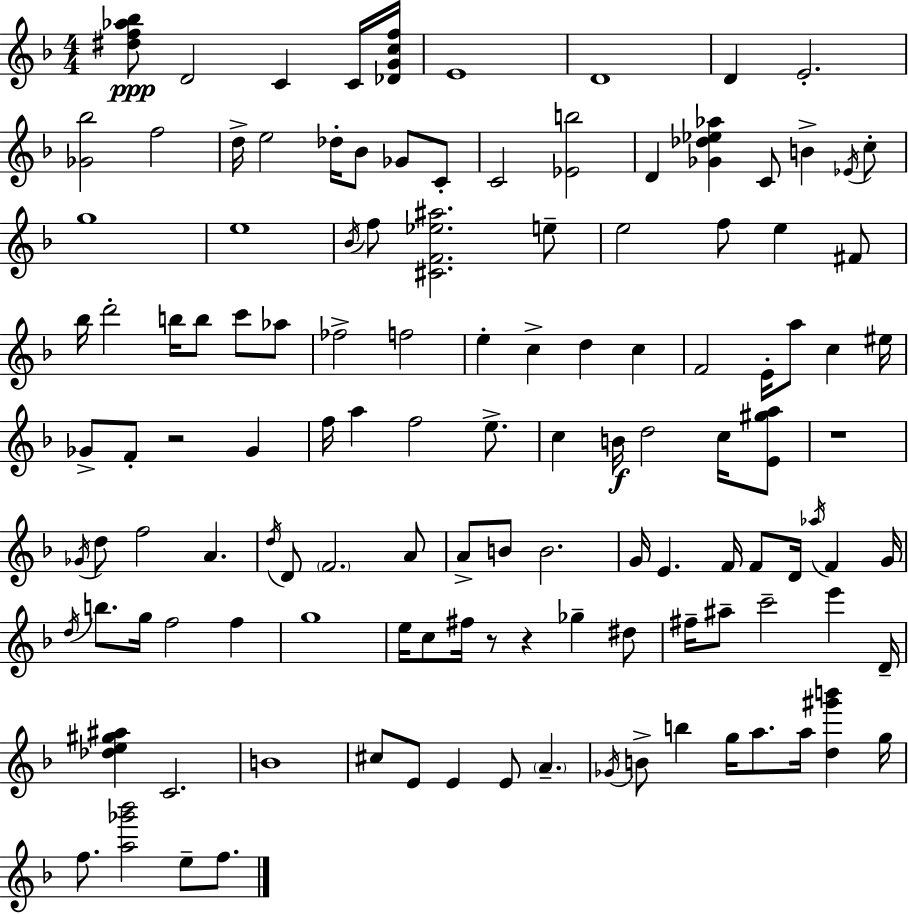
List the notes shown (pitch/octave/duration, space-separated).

[D#5,F5,Ab5,Bb5]/e D4/h C4/q C4/s [Db4,G4,C5,F5]/s E4/w D4/w D4/q E4/h. [Gb4,Bb5]/h F5/h D5/s E5/h Db5/s Bb4/e Gb4/e C4/e C4/h [Eb4,B5]/h D4/q [Gb4,Db5,Eb5,Ab5]/q C4/e B4/q {Eb4/s} C5/e G5/w E5/w {Bb4/s} F5/e [C#4,F4,Eb5,A#5]/h. E5/e E5/h F5/e E5/q F#4/e Bb5/s D6/h B5/s B5/e C6/e Ab5/e Fb5/h F5/h E5/q C5/q D5/q C5/q F4/h E4/s A5/e C5/q E#5/s Gb4/e F4/e R/h Gb4/q F5/s A5/q F5/h E5/e. C5/q B4/s D5/h C5/s [E4,G#5,A5]/e R/w {Gb4/s} D5/e F5/h A4/q. {D5/s} D4/e F4/h. A4/e A4/e B4/e B4/h. G4/s E4/q. F4/s F4/e D4/s {Ab5/s} F4/q G4/s {D5/s} B5/e. G5/s F5/h F5/q G5/w E5/s C5/e F#5/s R/e R/q Gb5/q D#5/e F#5/s A#5/e C6/h E6/q D4/s [Db5,E5,G#5,A#5]/q C4/h. B4/w C#5/e E4/e E4/q E4/e A4/q. {Gb4/s} B4/e B5/q G5/s A5/e. A5/s [D5,G#6,B6]/q G5/s F5/e. [A5,Gb6,Bb6]/h E5/e F5/e.